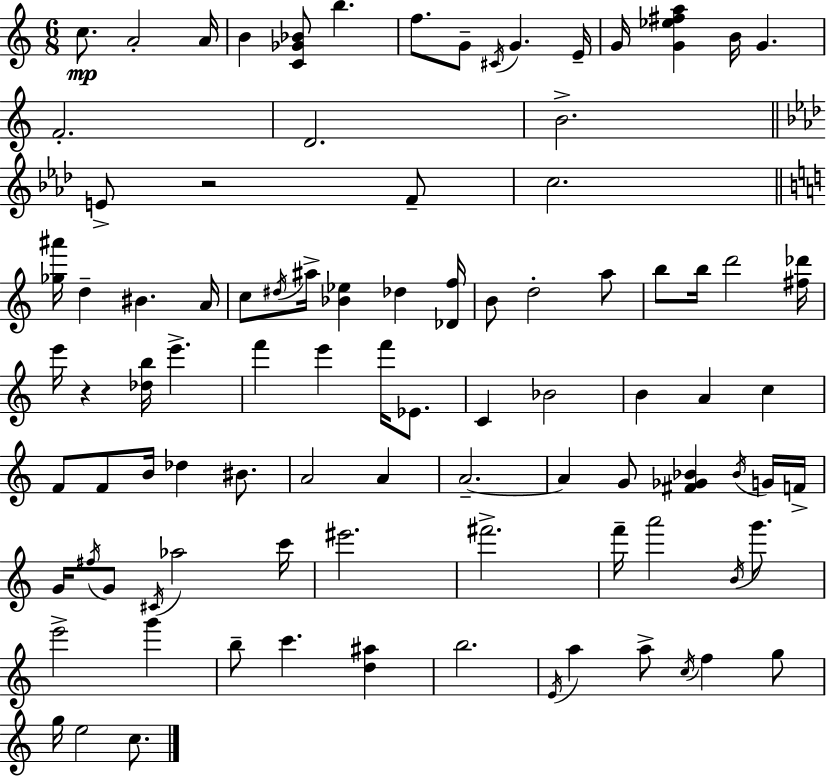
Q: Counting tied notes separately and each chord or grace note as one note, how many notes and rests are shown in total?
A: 93